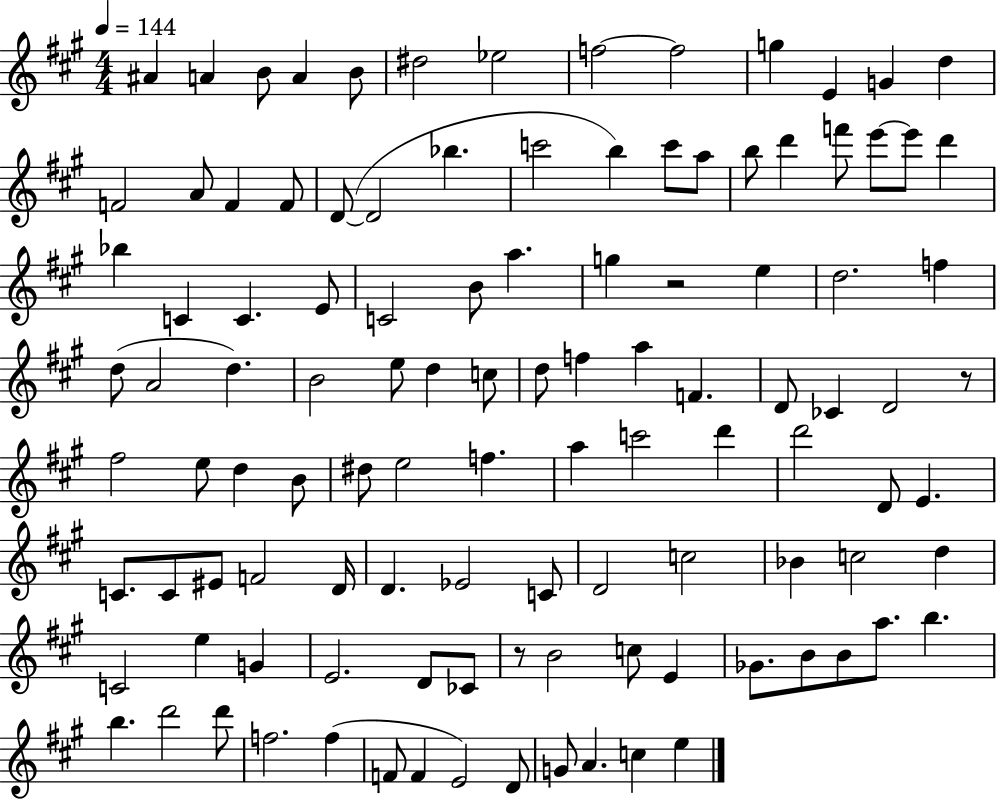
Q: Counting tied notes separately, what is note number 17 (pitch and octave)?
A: F4